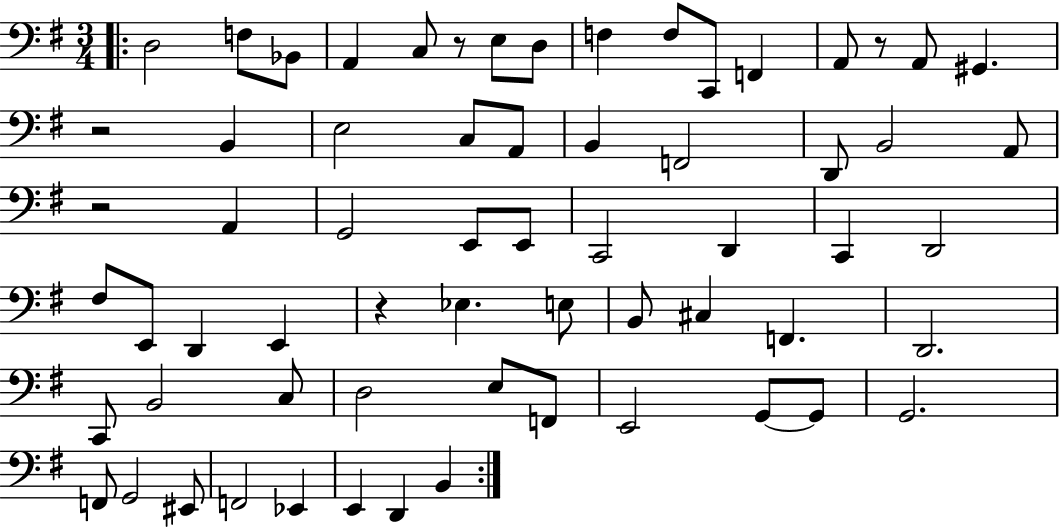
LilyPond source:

{
  \clef bass
  \numericTimeSignature
  \time 3/4
  \key g \major
  \repeat volta 2 { \bar ".|:" d2 f8 bes,8 | a,4 c8 r8 e8 d8 | f4 f8 c,8 f,4 | a,8 r8 a,8 gis,4. | \break r2 b,4 | e2 c8 a,8 | b,4 f,2 | d,8 b,2 a,8 | \break r2 a,4 | g,2 e,8 e,8 | c,2 d,4 | c,4 d,2 | \break fis8 e,8 d,4 e,4 | r4 ees4. e8 | b,8 cis4 f,4. | d,2. | \break c,8 b,2 c8 | d2 e8 f,8 | e,2 g,8~ g,8 | g,2. | \break f,8 g,2 eis,8 | f,2 ees,4 | e,4 d,4 b,4 | }
}